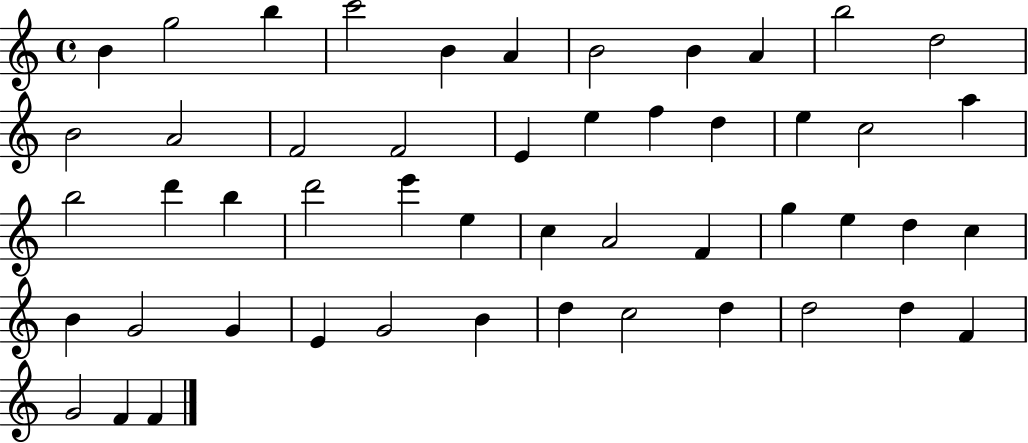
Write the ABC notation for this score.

X:1
T:
M:C
L:1/8
K:C
B2 g4 b2 | c'4 B2 A2 | B4 B2 A2 | b4 d4 |
B4 A4 | F4 F4 | E2 e2 f2 d2 | e2 c4 a2 |
b4 d'2 b2 | d'4 e'2 e2 | c2 A4 F2 | g2 e2 d2 c2 |
B2 G4 G2 | E2 G4 B2 | d2 c4 d2 | d4 d2 F2 |
G4 F2 F2 |]